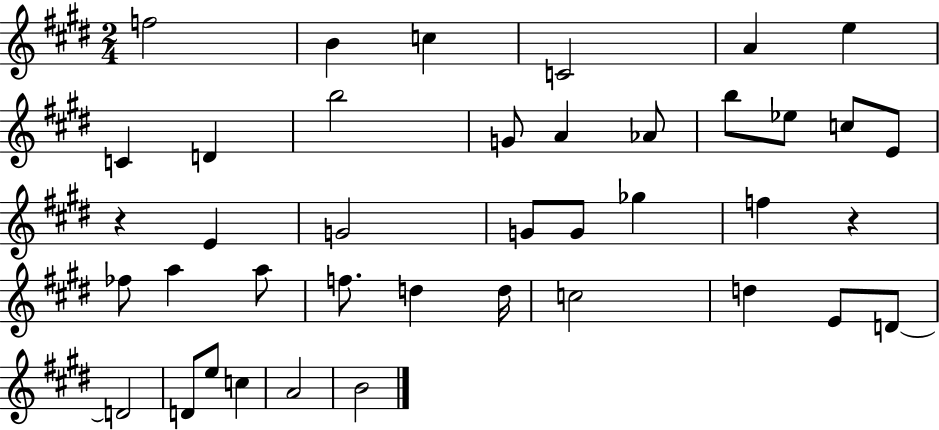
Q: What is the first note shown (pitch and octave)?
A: F5